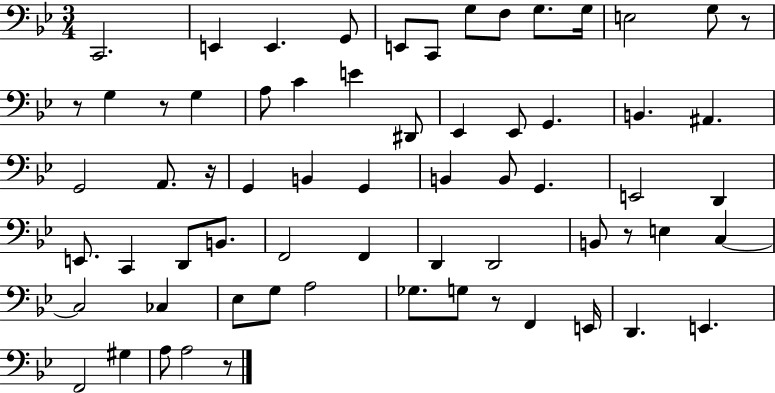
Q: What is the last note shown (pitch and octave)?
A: A3